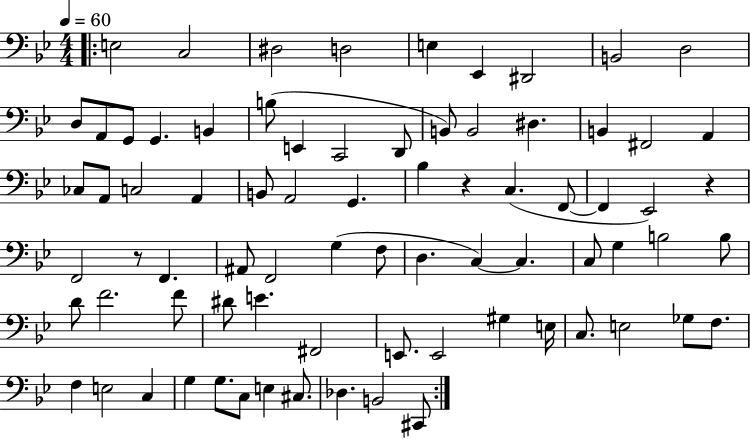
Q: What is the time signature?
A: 4/4